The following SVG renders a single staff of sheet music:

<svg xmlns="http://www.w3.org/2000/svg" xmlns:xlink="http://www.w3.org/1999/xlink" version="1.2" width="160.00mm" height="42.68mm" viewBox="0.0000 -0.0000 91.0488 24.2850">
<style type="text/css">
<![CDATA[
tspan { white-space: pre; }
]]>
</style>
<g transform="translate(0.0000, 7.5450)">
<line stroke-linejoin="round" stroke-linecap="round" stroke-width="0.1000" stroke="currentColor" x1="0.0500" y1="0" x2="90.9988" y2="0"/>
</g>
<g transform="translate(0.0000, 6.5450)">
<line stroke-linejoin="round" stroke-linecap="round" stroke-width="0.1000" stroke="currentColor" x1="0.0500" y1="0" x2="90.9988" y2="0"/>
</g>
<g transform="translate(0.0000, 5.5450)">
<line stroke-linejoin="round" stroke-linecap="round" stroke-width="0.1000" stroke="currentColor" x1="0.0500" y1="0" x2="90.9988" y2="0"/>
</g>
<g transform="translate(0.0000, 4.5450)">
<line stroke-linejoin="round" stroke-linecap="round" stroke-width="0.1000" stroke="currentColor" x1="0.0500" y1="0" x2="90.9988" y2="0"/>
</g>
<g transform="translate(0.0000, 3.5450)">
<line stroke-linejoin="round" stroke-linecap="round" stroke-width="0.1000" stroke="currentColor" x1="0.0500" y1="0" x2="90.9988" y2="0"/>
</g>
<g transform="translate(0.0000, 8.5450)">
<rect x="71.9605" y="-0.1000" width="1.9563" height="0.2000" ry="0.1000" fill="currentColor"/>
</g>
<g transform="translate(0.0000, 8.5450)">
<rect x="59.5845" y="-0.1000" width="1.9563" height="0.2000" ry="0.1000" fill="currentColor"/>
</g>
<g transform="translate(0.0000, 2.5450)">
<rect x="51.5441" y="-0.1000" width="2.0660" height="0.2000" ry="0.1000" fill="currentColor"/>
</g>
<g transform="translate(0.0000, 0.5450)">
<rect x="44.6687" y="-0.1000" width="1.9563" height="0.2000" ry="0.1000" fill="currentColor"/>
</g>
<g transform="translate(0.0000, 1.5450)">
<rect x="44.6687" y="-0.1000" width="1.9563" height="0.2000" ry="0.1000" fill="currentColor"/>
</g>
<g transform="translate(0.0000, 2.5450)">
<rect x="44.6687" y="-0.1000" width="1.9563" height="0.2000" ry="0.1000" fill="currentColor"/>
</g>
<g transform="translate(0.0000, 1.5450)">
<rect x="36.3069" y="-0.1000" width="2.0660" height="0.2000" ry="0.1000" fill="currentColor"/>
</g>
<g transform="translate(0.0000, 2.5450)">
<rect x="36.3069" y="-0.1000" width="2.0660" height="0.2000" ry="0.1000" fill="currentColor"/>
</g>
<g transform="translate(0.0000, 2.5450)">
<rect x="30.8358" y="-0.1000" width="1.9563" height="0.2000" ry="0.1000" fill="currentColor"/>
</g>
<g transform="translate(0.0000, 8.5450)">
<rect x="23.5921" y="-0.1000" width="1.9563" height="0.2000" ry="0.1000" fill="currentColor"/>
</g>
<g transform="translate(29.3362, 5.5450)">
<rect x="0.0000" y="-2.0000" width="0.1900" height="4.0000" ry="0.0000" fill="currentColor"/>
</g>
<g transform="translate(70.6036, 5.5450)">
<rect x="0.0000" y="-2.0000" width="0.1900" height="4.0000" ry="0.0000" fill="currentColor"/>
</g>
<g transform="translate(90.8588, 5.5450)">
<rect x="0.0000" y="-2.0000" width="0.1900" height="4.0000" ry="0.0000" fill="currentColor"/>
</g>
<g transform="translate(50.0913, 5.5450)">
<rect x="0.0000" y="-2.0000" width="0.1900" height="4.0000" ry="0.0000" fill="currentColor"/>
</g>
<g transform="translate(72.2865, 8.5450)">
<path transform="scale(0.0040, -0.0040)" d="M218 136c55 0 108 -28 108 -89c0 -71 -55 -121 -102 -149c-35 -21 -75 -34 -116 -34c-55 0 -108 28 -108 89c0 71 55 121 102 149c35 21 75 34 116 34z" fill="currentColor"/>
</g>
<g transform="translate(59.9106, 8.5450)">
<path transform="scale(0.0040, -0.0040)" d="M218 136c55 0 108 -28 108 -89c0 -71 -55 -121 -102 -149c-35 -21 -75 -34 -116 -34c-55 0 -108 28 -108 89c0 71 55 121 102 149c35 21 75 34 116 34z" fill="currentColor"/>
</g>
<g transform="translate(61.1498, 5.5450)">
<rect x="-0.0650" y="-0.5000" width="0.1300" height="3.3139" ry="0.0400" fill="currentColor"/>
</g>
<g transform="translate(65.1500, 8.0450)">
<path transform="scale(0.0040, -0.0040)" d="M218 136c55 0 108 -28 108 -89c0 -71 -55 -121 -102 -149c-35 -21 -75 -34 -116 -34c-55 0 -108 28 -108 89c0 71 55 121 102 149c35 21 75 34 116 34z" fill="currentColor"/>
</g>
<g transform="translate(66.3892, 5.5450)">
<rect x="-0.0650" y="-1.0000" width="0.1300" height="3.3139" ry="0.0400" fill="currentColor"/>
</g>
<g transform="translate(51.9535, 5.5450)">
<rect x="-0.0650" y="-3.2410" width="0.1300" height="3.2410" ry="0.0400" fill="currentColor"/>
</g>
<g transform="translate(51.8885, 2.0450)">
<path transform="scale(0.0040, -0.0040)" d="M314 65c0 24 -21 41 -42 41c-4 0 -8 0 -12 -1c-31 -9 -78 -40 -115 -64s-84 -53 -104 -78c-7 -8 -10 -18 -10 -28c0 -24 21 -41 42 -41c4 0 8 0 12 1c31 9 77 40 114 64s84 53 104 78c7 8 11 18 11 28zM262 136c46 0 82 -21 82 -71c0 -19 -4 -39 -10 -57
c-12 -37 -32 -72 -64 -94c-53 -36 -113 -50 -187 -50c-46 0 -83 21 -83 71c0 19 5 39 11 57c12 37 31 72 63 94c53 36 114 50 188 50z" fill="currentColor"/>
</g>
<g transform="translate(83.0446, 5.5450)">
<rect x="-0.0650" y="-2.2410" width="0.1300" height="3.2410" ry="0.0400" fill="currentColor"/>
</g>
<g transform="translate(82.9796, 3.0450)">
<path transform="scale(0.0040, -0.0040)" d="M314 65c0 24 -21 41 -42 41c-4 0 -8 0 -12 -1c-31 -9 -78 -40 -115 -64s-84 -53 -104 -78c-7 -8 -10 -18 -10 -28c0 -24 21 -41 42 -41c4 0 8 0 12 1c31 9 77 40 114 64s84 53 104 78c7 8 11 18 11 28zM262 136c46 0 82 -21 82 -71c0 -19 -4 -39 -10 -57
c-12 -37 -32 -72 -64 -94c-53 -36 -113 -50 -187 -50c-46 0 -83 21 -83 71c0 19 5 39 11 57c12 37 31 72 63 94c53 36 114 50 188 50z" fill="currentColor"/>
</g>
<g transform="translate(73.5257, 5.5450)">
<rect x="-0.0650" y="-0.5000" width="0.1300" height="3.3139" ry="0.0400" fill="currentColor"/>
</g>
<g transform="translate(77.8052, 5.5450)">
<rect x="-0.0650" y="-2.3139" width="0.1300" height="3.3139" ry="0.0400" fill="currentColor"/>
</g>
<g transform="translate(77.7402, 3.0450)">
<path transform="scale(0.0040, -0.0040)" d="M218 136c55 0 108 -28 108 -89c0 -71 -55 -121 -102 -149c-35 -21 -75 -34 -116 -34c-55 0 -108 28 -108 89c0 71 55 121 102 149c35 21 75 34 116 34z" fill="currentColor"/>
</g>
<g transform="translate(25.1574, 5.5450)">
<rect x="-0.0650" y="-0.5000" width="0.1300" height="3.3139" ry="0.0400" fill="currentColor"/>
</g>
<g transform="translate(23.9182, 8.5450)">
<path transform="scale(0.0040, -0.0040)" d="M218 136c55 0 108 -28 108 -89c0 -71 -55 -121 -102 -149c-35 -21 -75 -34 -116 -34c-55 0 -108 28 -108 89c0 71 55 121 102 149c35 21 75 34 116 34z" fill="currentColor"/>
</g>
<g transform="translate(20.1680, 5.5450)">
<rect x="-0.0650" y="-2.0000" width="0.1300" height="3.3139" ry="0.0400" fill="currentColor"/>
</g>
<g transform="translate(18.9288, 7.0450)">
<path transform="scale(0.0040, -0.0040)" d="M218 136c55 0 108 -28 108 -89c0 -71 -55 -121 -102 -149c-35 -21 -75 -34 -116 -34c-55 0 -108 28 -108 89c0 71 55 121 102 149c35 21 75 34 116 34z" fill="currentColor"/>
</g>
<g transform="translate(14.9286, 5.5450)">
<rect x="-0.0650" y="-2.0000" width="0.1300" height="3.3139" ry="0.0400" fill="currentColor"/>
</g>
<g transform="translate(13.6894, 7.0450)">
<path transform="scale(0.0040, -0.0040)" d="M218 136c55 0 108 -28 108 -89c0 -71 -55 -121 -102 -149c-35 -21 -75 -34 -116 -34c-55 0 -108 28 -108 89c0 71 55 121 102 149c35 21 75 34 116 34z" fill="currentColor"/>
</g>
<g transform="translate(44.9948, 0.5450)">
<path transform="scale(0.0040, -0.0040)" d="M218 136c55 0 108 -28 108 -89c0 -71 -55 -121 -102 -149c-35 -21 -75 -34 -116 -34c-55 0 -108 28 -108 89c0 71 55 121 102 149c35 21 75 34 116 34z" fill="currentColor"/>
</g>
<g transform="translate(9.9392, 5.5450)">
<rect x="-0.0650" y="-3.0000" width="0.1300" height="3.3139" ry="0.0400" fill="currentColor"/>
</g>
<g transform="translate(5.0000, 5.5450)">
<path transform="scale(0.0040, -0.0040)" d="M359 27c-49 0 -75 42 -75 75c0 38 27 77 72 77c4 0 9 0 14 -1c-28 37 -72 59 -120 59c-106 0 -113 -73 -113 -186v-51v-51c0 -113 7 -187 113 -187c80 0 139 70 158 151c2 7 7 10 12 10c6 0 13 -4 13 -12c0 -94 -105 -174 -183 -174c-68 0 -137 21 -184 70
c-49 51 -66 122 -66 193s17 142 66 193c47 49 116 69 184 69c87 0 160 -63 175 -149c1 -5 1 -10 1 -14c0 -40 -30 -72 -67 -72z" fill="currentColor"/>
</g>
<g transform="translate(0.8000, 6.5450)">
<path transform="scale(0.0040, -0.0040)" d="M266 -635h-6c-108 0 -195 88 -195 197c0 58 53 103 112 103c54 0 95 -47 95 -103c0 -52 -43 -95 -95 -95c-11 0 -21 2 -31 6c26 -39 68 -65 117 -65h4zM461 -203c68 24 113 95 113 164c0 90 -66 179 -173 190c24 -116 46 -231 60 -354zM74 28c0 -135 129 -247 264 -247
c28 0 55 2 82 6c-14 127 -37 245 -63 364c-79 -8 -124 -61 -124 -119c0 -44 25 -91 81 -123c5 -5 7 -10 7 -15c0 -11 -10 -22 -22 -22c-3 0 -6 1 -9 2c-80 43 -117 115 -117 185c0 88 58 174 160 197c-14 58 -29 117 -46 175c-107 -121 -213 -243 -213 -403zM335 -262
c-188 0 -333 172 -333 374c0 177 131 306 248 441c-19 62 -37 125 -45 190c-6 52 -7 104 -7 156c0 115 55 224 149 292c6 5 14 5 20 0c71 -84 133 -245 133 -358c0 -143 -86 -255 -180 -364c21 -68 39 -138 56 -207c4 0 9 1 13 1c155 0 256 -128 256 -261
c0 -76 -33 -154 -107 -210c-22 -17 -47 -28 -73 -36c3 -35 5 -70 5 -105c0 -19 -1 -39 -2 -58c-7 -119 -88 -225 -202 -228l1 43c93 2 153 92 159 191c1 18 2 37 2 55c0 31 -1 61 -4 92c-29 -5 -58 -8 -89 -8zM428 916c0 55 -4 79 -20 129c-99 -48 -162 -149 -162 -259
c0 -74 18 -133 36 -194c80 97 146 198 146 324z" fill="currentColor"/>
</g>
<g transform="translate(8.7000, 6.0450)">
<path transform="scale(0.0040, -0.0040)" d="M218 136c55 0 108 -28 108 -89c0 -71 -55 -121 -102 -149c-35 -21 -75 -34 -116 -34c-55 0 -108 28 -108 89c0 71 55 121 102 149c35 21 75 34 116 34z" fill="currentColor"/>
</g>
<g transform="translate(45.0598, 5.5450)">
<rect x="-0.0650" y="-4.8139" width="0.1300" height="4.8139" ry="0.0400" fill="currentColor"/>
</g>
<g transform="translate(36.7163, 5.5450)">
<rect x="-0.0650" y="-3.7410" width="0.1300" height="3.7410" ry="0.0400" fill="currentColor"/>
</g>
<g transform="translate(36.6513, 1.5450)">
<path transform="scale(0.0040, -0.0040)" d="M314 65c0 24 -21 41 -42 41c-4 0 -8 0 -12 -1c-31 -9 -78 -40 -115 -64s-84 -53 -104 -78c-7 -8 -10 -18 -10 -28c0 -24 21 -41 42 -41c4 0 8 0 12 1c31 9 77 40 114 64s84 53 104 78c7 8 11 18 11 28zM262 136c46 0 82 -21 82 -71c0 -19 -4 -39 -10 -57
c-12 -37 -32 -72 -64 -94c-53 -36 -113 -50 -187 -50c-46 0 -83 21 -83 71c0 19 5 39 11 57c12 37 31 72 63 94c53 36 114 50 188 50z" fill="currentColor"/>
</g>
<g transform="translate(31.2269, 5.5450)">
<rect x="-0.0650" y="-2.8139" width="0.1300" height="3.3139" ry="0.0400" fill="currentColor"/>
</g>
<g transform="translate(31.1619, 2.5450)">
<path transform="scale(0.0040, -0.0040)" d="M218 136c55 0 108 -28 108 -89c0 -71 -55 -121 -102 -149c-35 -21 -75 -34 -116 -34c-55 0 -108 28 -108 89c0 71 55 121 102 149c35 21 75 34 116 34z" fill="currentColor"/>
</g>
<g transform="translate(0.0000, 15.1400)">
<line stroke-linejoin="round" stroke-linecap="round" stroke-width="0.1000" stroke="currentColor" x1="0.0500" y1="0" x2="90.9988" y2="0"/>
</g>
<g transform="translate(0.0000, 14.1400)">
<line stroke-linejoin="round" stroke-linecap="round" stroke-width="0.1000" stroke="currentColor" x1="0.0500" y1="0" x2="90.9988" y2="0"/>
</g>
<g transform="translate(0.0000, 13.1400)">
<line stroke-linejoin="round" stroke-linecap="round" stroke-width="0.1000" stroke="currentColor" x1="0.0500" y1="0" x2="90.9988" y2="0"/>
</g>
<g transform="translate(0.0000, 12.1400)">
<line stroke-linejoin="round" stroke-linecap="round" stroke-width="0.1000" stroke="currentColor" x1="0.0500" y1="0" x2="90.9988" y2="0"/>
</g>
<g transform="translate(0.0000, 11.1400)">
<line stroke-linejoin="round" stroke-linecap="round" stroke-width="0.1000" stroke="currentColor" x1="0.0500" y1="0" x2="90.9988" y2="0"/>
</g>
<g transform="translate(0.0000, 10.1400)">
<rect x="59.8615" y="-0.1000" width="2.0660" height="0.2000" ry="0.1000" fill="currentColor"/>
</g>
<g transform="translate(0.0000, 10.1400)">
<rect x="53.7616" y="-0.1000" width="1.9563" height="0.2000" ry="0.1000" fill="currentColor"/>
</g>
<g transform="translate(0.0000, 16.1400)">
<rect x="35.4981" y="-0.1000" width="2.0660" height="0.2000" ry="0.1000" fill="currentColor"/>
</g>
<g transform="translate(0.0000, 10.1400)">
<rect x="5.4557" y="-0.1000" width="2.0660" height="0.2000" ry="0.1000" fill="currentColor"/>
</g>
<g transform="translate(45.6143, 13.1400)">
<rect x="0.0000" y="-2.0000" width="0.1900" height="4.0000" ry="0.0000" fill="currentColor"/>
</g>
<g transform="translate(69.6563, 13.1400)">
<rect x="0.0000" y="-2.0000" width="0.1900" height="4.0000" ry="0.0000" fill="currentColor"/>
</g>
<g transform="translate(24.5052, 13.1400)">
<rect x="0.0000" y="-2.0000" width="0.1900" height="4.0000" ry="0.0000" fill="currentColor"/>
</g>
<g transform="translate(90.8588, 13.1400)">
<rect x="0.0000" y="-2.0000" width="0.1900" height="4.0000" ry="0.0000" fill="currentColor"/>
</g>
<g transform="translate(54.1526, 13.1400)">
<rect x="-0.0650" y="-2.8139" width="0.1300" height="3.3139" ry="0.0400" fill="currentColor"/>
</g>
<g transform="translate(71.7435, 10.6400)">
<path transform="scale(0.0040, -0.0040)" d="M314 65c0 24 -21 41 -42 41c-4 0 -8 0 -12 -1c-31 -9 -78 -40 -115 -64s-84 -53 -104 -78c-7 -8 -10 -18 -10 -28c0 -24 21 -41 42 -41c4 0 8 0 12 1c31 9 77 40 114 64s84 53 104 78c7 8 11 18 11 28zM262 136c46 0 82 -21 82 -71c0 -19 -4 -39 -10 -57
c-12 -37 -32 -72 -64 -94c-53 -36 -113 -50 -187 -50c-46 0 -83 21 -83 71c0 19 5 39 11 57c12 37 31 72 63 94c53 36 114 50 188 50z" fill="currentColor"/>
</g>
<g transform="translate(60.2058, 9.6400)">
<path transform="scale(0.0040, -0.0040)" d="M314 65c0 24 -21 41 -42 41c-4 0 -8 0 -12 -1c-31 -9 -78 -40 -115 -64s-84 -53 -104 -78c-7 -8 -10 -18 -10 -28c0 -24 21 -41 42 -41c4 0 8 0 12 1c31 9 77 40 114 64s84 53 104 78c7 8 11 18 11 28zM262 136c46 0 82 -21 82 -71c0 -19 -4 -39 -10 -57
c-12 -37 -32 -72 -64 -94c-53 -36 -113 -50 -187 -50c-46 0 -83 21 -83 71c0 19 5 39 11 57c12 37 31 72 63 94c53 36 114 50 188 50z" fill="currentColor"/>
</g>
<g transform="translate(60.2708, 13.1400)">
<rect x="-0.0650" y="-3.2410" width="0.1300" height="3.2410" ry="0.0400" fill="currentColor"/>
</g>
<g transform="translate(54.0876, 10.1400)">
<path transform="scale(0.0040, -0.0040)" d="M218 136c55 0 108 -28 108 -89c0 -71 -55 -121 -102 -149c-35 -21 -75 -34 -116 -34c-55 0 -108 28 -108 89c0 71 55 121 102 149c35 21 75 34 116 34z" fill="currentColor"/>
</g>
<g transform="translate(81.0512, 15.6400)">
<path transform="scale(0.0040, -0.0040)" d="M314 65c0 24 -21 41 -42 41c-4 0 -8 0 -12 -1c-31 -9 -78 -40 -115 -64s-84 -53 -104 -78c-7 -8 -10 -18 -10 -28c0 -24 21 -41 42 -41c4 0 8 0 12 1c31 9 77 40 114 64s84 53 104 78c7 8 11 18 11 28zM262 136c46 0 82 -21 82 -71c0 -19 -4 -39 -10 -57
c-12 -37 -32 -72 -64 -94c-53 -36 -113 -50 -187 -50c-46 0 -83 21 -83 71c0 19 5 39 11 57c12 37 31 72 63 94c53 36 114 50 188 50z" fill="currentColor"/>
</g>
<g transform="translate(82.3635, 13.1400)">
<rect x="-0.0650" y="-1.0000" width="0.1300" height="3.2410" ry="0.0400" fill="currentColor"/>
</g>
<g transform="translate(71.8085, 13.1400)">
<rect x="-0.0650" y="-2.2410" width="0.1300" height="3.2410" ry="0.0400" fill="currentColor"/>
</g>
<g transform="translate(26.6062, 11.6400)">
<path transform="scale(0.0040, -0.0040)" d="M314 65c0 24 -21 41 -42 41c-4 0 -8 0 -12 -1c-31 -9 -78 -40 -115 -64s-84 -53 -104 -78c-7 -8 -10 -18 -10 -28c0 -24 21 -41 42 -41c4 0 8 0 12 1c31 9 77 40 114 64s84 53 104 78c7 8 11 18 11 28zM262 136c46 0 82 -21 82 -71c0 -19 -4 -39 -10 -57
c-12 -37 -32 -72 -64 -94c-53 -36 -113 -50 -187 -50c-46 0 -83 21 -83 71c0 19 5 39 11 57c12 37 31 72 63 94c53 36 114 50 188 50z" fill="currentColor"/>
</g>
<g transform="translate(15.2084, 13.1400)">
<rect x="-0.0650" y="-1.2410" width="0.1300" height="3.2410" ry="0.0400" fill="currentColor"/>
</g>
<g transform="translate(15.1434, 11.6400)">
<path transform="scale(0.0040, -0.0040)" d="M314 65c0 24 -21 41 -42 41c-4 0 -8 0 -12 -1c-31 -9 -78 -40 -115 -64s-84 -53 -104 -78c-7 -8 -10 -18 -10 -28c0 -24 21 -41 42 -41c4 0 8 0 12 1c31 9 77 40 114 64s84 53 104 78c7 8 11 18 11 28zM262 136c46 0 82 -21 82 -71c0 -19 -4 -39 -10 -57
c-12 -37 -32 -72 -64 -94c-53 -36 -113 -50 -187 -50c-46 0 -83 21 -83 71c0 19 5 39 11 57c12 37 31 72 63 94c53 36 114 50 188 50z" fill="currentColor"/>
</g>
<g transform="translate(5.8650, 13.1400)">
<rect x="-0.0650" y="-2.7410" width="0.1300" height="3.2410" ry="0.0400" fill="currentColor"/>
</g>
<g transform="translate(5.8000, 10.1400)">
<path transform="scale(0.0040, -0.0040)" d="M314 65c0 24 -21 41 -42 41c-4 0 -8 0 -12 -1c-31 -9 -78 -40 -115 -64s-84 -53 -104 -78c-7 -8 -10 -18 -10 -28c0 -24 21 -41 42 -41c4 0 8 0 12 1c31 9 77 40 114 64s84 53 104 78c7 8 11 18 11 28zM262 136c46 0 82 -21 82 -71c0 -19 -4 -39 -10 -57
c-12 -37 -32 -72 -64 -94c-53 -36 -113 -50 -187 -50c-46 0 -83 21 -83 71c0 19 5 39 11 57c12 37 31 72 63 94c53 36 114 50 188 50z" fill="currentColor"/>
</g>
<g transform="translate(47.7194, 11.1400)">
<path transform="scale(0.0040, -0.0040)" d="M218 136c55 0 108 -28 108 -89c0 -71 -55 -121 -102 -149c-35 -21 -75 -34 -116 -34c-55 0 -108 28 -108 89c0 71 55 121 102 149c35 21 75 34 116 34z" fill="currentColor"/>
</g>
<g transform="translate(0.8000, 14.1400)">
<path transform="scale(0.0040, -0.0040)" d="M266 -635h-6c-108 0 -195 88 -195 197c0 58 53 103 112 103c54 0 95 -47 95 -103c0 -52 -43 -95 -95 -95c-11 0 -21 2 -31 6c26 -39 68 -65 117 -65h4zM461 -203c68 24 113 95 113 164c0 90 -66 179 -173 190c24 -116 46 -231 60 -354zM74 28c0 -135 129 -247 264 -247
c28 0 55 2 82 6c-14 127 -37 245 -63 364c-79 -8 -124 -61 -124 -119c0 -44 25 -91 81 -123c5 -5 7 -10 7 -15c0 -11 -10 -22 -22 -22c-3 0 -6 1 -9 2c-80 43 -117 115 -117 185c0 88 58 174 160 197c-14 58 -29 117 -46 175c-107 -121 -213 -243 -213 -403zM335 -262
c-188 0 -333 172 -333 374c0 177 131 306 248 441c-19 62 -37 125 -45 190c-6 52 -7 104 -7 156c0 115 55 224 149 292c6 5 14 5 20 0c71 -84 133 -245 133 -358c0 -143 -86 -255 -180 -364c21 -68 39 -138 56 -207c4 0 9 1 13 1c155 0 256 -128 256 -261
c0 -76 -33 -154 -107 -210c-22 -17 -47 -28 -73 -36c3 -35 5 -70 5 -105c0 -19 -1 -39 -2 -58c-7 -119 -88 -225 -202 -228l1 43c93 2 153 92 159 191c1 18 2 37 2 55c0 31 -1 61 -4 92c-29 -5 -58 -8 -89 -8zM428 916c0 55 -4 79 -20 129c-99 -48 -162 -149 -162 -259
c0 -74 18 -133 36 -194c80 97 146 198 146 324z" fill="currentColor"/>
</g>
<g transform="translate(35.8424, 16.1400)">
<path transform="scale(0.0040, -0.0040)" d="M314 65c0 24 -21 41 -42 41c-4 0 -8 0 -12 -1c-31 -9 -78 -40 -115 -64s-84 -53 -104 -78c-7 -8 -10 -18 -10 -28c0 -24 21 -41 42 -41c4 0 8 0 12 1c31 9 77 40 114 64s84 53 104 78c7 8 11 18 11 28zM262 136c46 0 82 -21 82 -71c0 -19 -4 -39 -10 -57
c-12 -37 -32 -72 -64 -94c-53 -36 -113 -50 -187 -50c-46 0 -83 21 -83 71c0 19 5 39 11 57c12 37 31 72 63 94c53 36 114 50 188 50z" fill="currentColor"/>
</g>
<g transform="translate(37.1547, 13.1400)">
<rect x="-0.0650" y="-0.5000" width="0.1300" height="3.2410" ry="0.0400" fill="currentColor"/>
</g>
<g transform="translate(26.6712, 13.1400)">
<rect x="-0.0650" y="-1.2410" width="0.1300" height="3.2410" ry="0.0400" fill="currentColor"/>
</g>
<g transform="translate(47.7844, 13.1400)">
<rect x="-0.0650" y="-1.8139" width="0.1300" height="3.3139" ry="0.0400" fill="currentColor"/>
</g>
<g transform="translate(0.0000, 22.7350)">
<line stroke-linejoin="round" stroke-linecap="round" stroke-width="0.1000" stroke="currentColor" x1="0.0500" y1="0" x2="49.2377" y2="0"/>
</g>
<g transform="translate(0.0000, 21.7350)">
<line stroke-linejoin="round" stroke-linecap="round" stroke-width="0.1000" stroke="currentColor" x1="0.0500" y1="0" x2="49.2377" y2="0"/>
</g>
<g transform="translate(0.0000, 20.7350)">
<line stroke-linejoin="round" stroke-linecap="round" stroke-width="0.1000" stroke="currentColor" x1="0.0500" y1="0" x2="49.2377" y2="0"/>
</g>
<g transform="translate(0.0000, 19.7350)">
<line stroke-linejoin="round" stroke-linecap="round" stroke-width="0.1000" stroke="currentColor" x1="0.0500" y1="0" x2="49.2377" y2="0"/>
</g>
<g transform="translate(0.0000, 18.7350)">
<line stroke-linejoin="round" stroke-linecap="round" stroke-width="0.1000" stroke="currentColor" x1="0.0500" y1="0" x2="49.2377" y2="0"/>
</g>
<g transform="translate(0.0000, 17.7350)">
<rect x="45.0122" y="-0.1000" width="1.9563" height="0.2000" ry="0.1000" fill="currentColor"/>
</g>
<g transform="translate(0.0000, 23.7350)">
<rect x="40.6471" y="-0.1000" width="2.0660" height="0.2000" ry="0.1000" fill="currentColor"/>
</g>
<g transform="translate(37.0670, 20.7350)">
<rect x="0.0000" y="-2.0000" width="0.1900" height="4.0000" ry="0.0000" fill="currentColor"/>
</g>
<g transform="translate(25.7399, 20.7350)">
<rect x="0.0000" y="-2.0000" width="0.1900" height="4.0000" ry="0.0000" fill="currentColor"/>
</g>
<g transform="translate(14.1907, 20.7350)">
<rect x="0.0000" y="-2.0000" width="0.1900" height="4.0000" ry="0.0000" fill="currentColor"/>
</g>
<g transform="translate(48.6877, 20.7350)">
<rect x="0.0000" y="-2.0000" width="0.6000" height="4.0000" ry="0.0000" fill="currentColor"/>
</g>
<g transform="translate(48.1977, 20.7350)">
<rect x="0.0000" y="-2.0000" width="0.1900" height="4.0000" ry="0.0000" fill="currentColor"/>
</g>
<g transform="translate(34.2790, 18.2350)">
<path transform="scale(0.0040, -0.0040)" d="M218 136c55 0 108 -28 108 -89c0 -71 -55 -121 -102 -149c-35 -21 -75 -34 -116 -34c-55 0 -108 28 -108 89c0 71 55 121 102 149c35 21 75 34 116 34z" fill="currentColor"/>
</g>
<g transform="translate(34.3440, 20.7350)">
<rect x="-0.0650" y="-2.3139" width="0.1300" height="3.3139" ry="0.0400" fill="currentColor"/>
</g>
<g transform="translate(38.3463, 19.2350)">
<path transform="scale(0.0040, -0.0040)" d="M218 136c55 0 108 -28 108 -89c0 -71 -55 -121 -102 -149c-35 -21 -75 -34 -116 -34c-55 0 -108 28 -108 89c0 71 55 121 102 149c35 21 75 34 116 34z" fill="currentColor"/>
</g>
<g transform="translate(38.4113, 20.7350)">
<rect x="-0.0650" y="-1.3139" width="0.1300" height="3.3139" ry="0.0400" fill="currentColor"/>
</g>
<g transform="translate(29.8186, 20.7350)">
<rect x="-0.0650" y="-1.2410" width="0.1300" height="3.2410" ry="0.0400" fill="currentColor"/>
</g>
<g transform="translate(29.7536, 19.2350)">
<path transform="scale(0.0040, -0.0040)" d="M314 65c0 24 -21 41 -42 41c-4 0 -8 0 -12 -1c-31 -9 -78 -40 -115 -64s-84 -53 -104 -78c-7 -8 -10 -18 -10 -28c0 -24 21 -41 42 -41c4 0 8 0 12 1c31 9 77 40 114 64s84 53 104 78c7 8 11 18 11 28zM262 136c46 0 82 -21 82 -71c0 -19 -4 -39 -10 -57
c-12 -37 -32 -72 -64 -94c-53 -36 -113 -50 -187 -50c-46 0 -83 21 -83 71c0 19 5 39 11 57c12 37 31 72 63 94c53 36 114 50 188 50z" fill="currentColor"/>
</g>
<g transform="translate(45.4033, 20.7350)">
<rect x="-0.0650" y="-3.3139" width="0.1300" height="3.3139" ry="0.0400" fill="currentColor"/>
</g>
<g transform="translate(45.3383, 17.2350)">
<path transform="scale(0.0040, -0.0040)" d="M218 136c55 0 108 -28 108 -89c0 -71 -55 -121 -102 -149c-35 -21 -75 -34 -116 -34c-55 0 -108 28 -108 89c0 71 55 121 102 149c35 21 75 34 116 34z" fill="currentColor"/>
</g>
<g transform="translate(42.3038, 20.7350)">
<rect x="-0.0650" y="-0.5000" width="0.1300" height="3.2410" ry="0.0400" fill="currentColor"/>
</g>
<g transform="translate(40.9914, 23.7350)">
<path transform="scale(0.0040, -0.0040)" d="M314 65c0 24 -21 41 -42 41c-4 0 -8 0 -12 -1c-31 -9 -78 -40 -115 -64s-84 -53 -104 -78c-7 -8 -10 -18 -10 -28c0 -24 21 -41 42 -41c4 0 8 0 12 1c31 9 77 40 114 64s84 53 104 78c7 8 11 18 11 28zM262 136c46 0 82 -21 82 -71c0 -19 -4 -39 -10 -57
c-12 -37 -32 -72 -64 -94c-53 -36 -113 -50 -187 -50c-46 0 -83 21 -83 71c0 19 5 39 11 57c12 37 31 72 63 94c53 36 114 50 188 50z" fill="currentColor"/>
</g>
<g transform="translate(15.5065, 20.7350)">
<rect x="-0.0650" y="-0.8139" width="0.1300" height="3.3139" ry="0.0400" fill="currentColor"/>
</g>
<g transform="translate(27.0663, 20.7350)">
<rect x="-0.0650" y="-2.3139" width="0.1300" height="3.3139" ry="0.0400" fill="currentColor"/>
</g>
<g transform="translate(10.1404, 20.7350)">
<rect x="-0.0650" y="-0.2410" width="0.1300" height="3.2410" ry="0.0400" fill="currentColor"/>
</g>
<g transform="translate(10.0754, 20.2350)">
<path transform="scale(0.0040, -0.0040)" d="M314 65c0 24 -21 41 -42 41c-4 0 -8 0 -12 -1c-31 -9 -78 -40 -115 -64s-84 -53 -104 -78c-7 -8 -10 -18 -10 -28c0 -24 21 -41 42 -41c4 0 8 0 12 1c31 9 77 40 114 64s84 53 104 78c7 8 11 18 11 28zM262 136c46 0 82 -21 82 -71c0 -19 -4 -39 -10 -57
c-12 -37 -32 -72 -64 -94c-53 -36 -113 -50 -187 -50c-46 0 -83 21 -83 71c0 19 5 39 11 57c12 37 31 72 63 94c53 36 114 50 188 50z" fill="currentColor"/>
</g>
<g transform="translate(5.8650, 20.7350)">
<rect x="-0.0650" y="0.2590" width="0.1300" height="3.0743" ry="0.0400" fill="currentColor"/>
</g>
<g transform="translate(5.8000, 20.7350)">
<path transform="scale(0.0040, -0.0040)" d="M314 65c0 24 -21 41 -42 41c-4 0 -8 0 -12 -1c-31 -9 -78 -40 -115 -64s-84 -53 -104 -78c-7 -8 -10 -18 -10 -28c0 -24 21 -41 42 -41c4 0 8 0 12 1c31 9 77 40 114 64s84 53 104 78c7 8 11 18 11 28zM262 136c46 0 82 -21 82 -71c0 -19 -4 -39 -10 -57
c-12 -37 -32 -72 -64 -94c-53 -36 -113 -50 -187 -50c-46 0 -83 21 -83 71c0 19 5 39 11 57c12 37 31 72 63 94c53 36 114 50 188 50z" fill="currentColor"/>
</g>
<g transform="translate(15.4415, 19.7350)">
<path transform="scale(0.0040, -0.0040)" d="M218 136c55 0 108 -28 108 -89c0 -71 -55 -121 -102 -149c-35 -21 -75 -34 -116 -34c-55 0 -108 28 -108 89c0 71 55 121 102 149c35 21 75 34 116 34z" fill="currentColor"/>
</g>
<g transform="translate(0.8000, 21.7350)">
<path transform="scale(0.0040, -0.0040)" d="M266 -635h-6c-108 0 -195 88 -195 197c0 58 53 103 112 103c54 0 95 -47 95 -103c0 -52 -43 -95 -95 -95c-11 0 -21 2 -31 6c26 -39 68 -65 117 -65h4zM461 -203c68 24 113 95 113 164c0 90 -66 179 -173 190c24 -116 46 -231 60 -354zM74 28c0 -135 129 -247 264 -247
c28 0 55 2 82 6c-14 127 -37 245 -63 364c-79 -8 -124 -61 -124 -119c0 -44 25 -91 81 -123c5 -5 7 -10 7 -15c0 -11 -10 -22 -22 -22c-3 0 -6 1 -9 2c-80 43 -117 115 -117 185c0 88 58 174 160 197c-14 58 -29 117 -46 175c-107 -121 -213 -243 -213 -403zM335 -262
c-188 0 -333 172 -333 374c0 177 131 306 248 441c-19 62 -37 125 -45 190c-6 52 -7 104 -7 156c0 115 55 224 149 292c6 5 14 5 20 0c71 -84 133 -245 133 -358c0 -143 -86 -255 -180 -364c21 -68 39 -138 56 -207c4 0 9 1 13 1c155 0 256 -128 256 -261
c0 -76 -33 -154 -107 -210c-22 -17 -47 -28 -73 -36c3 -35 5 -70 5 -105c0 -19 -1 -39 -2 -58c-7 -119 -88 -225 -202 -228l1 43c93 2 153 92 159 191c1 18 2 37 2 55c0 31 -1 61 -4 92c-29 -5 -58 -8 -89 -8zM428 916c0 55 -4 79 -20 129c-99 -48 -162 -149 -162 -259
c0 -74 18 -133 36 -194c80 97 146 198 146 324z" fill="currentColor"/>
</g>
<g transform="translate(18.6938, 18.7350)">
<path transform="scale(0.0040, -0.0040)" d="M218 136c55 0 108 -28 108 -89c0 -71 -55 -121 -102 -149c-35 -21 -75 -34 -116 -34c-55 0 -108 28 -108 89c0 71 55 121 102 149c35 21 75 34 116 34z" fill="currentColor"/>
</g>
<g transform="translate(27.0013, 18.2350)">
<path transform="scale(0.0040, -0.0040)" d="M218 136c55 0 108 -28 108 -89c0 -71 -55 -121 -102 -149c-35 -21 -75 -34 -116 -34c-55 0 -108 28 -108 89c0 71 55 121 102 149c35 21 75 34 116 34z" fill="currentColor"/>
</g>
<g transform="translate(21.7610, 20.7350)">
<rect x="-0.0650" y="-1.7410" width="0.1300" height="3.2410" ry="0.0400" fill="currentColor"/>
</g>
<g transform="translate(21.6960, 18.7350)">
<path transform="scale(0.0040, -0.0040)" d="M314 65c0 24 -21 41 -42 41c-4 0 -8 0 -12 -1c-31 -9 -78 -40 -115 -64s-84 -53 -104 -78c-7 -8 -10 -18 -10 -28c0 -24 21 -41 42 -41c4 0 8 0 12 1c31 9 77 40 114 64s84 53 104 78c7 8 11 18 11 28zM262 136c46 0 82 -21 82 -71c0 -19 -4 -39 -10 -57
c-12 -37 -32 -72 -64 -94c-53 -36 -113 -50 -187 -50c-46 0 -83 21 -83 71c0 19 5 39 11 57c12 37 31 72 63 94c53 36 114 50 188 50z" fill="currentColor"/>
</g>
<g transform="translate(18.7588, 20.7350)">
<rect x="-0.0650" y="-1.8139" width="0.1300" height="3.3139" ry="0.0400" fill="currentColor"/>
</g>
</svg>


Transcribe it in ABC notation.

X:1
T:
M:C
L:1/8
K:C
A2 F2 F2 C2 | a2 c'4 e'2 | b4 C2 D2 | C2 g2 g4 |
a4 e4 | e4 C4 | f2 a2 b4 | g4 D4 |
B4 c4 | d2 f2 f4 | g2 e4 g2 | e2 C4 b2 |]